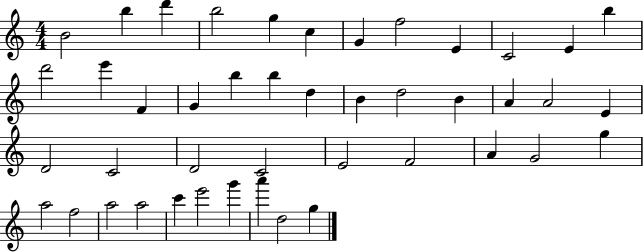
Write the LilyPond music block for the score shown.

{
  \clef treble
  \numericTimeSignature
  \time 4/4
  \key c \major
  b'2 b''4 d'''4 | b''2 g''4 c''4 | g'4 f''2 e'4 | c'2 e'4 b''4 | \break d'''2 e'''4 f'4 | g'4 b''4 b''4 d''4 | b'4 d''2 b'4 | a'4 a'2 e'4 | \break d'2 c'2 | d'2 c'2 | e'2 f'2 | a'4 g'2 g''4 | \break a''2 f''2 | a''2 a''2 | c'''4 e'''2 g'''4 | a'''4 d''2 g''4 | \break \bar "|."
}